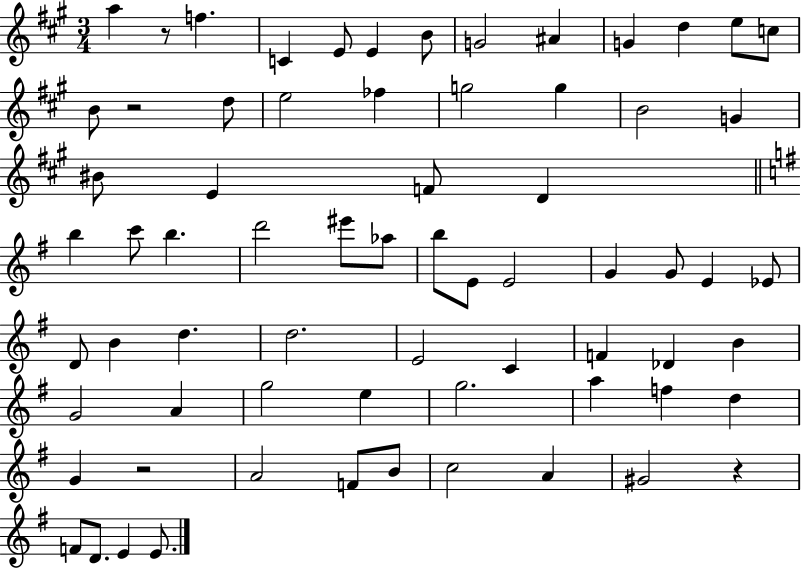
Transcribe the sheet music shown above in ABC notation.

X:1
T:
M:3/4
L:1/8
K:A
a2 z =f3 | =C2 E E2 B | =G4 ^A2 | =G2 d2 e =c |
B z4 d | e4 _f2 | =g4 =g2 | B4 =G2 |
^B E2 =F D2 ||
K:G
b2 c' b3 | d'4 ^e' _a | b E E4 | G2 G E2 _E |
D B2 d3 | d6 | E4 C2 | =F2 _D2 B2 |
G4 A2 | g4 e2 | g6 | a2 =f2 d2 |
G2 z4 | A4 =F B | c4 A2 | ^G4 z2 |
=F D3/2 E2 E3/2 |]